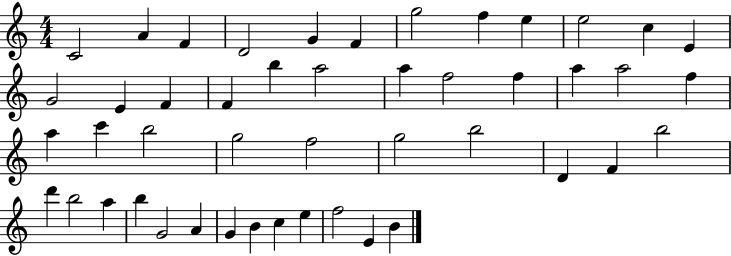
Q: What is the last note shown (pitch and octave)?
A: B4